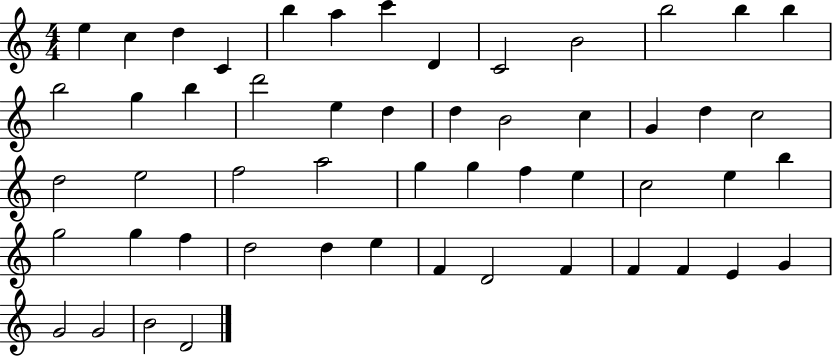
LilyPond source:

{
  \clef treble
  \numericTimeSignature
  \time 4/4
  \key c \major
  e''4 c''4 d''4 c'4 | b''4 a''4 c'''4 d'4 | c'2 b'2 | b''2 b''4 b''4 | \break b''2 g''4 b''4 | d'''2 e''4 d''4 | d''4 b'2 c''4 | g'4 d''4 c''2 | \break d''2 e''2 | f''2 a''2 | g''4 g''4 f''4 e''4 | c''2 e''4 b''4 | \break g''2 g''4 f''4 | d''2 d''4 e''4 | f'4 d'2 f'4 | f'4 f'4 e'4 g'4 | \break g'2 g'2 | b'2 d'2 | \bar "|."
}